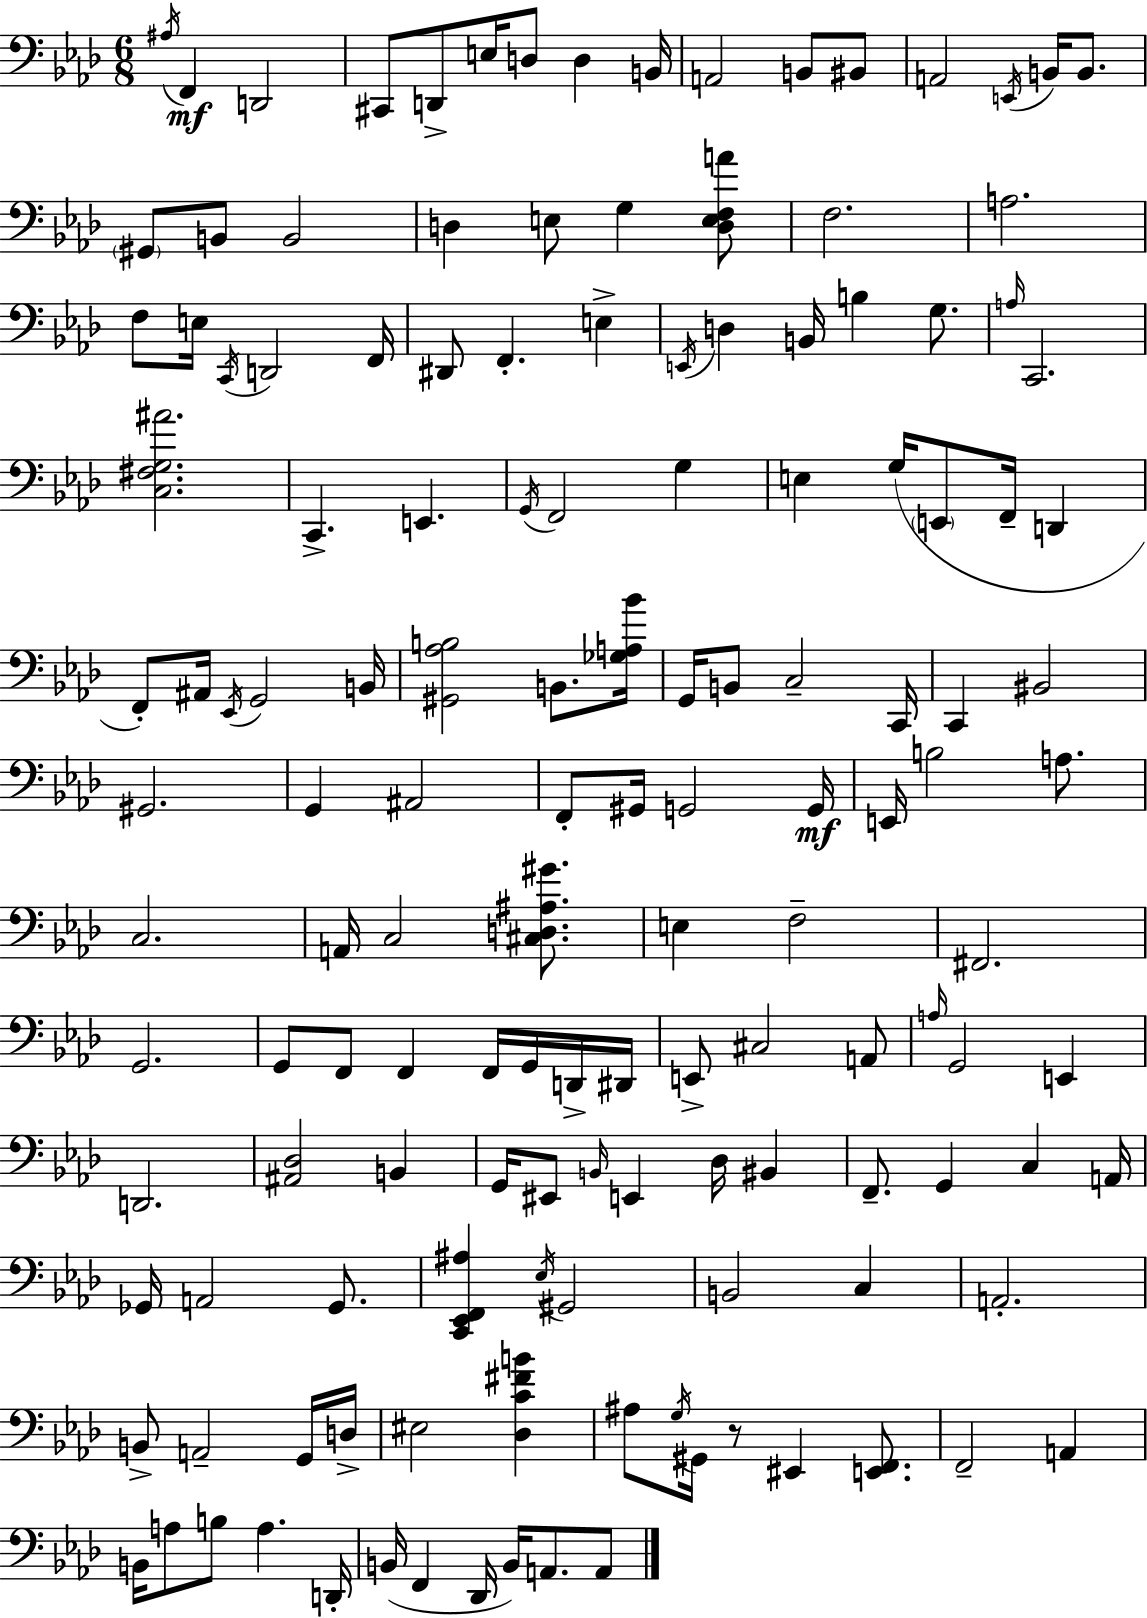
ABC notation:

X:1
T:
M:6/8
L:1/8
K:Fm clef=bass
{/^A,/2} !mf!F,,2 =D,,4 | ^C,, !accent!=D,, =E,/2 =D, =D,2 =B,,/2 | =A,,4 =B,, ^B,, | =A,,4 {/=E,,/2} =B,,/2 =B,,3/2 |
^G,, =B,, =B,,4 | =D,2 =E, G,2 [=D,=E,F,=A] | F,6 | =A,6 |
F, =E,/2 {/C,,/2} =D,,4 F,,/2 | ^D,, .F,,3 !accent!=E,2 | {/=E,,/2} =D,2 =B,,/2 =B,2 G,3/2 | {=A,/2} C,,6 |
[C,^F,G,^A]6 | !accent!C,,3 =E,,3 | {/G,,/2} F,,4 G,2 | =E,2 (G,/2 =E,, !tenuto!F,,/2 =D,,2 |
.F,,) ^A,,/2 {/E,,/2} G,,4 =B,,/2 | [^G,,A,=B,]4 =B,,3/2 [_G,=A,_B]/2 | G,,/2 =B,, !tenuto!C,4 C,,/2 | C,,2 ^B,,4 |
^G,,6 | G,,2 ^A,,4 | .F,, ^G,,/2 =G,,4 !mf!=G,,/2 | =E,,/2 =B,4 =A,3/2 |
C,6 | =A,,/2 C,4 [^C,=D,^A,^G]3/2 | =E,2 !tenuto!F,4 | ^F,,6 |
G,,6 | G,, F,, F,,2 F,,/2 G,,/2 !accent!=D,,/2 ^D,,/2 | !accent!=E,, ^C,4 =A,, | {=A,/2} G,,4 =E,,2 |
=D,,6 | [^A,,D,]4 =B,,2 | G,,/2 ^E,, {=B,,/2} =E,,2 D,/2 ^B,,2 | !tenuto!F,,3/2 G,,2 C,2 =A,,/2 |
_G,,/2 =A,,4 _G,,3/2 | [C,,E,,F,,^A,]2 {/E,/2} ^G,,4 | =B,,4 C,2 | .=A,,6 |
!accent!=B,, !tenuto!=A,,4 G,,/2 !accent!=D,/2 | ^E,4 [D,C^F=B]2 | ^A, {/G,/2} ^G,,/2 z ^E,,2 [=E,,F,,]3/2 | !tenuto!F,,4 =A,,2 |
=B,,/2 =A, =B, =A,3 .=D,,/2 | (=B,,/2 F,,2 D,,/2 =B,,/2) =A,,3/2 =A,, |]